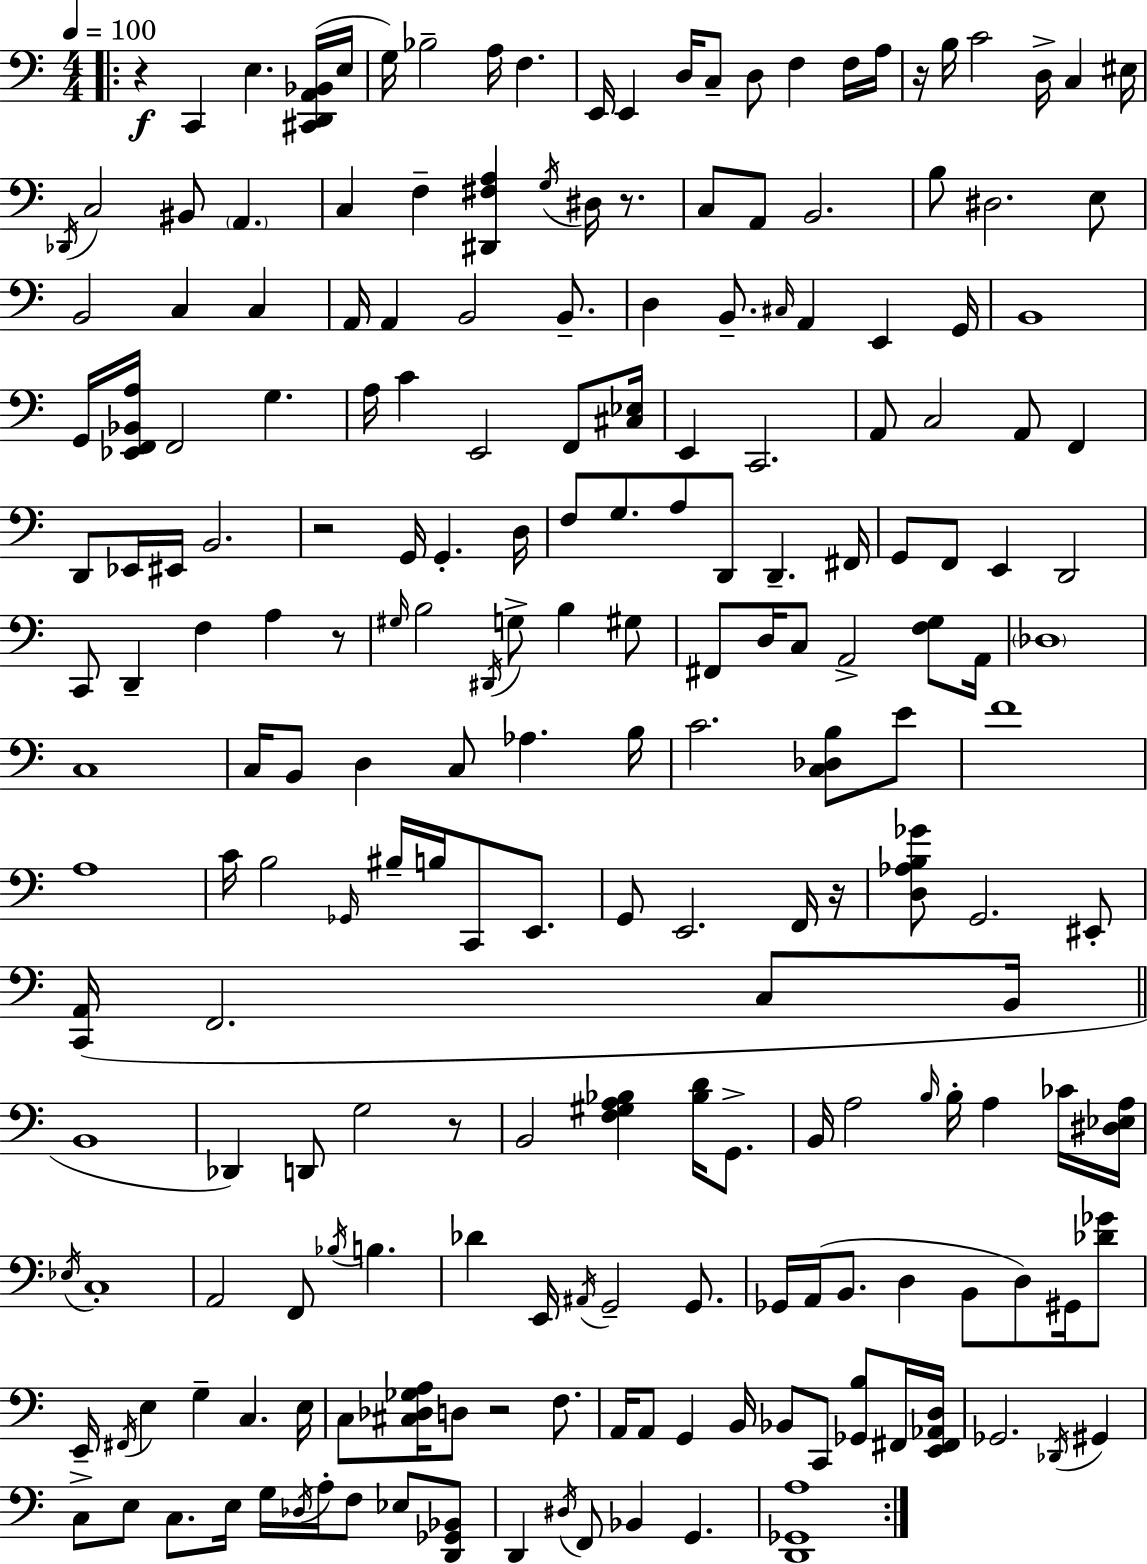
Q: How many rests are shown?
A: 8